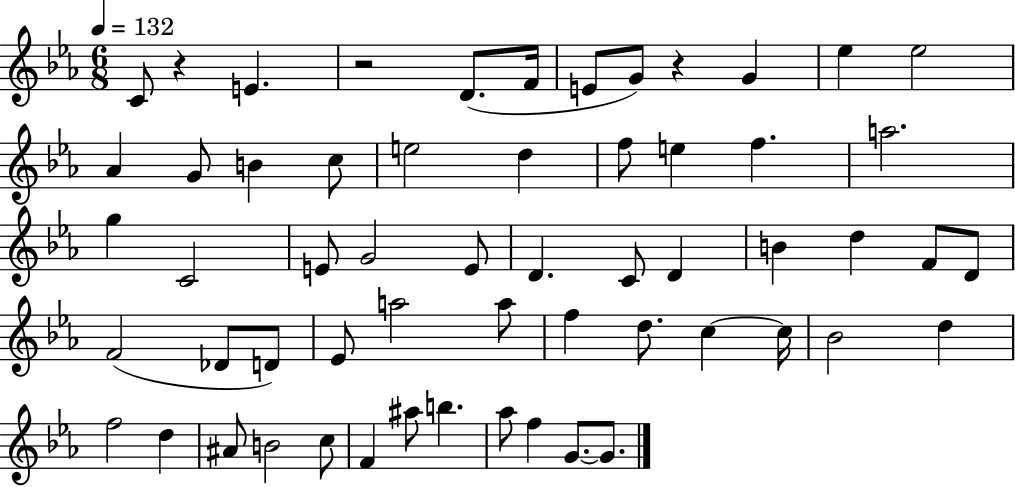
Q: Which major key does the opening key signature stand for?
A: Eb major